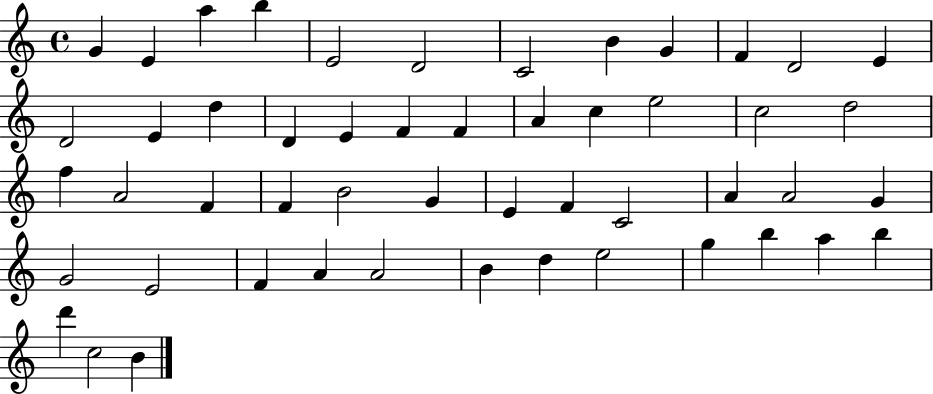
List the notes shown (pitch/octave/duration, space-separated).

G4/q E4/q A5/q B5/q E4/h D4/h C4/h B4/q G4/q F4/q D4/h E4/q D4/h E4/q D5/q D4/q E4/q F4/q F4/q A4/q C5/q E5/h C5/h D5/h F5/q A4/h F4/q F4/q B4/h G4/q E4/q F4/q C4/h A4/q A4/h G4/q G4/h E4/h F4/q A4/q A4/h B4/q D5/q E5/h G5/q B5/q A5/q B5/q D6/q C5/h B4/q